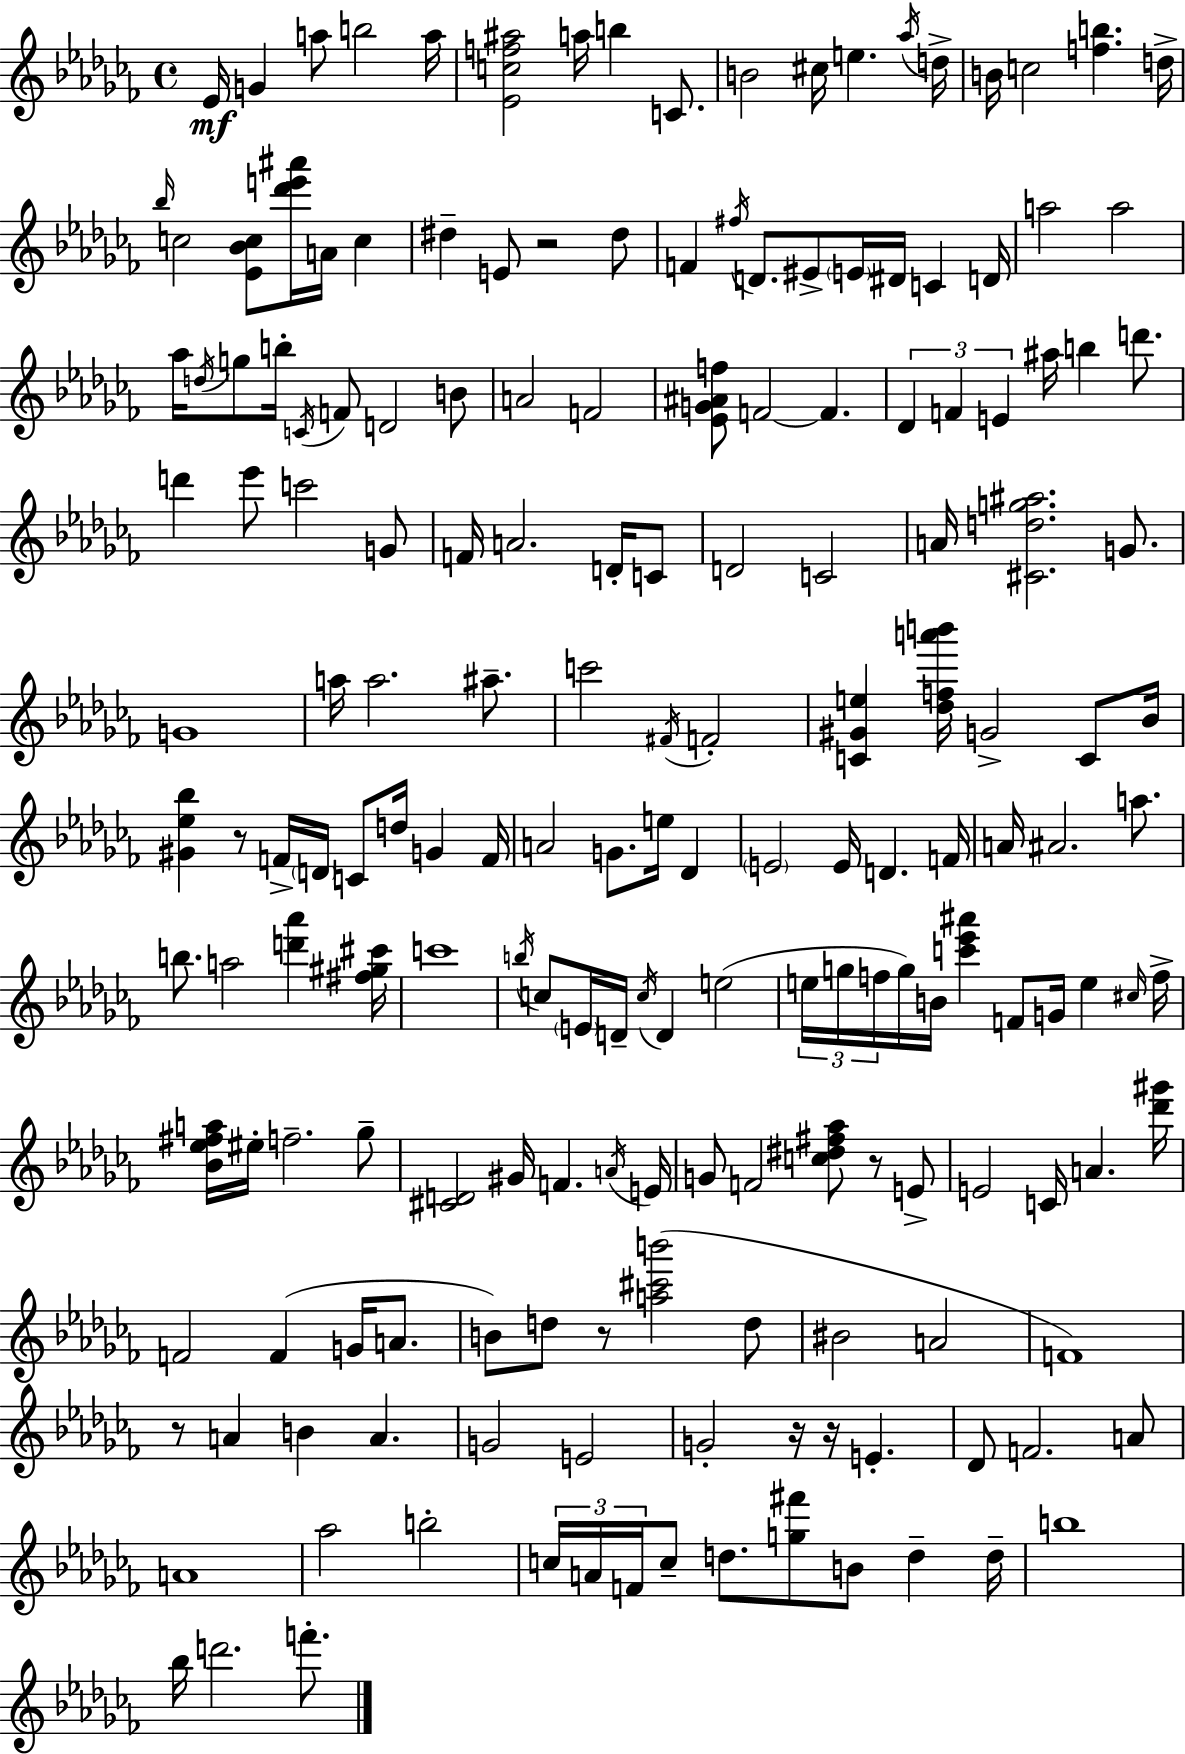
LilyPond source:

{
  \clef treble
  \time 4/4
  \defaultTimeSignature
  \key aes \minor
  ees'16\mf g'4 a''8 b''2 a''16 | <ees' c'' f'' ais''>2 a''16 b''4 c'8. | b'2 cis''16 e''4. \acciaccatura { aes''16 } d''16-> | b'16 c''2 <f'' b''>4. d''16-> | \break \grace { bes''16 } c''2 <ees' bes' c''>8 <des''' e''' ais'''>16 a'16 c''4 | dis''4-- e'8 r2 dis''8 | f'4 \acciaccatura { fis''16 } d'8. eis'8-> \parenthesize e'16 dis'16 c'4 d'16 | a''2 a''2 | \break aes''16 \acciaccatura { d''16 } g''8 b''16-. \acciaccatura { c'16 } f'8 d'2 b'8 | a'2 f'2 | <ees' g' ais' f''>8 f'2~ f'4. | \tuplet 3/2 { des'4 f'4 e'4 } ais''16 b''4 d'''8. | \break d'''4 ees'''8 c'''2 g'8 | f'16 a'2. d'16-. c'8 | d'2 c'2 | a'16 <cis' d'' g'' ais''>2. g'8. | \break g'1 | a''16 a''2. ais''8.-- | c'''2 \acciaccatura { fis'16 } f'2-. | <c' gis' e''>4 <des'' f'' a''' b'''>16 g'2-> c'8 bes'16 | \break <gis' ees'' bes''>4 r8 f'16-> \parenthesize d'16 c'8 d''16 g'4 f'16 | a'2 g'8. e''16 des'4 | \parenthesize e'2 e'16 d'4. f'16 | a'16 ais'2. a''8. | \break b''8. a''2 <d''' aes'''>4 <fis'' gis'' cis'''>16 | c'''1 | \acciaccatura { b''16 } c''8 \parenthesize e'16 d'16-- \acciaccatura { c''16 } d'4 e''2( | \tuplet 3/2 { e''16 g''16 f''16 } g''16) b'16 <c''' ees''' ais'''>4 f'8 g'16 e''4 \grace { cis''16 } f''16-> | \break <bes' ees'' fis'' a''>16 eis''16-. f''2.-- ges''8-- | <cis' d'>2 gis'16 f'4. \acciaccatura { a'16 } e'16 | g'8 f'2 <c'' dis'' fis'' aes''>8 r8 e'8-> | e'2 c'16 a'4. <des''' gis'''>16 | \break f'2 f'4( g'16 a'8. | b'8) d''8 r8 <a'' cis''' b'''>2( d''8 | bis'2 a'2 | f'1) | \break r8 a'4 b'4 a'4. | g'2 e'2 | g'2-. r16 r16 e'4.-. | des'8 f'2. a'8 | \break a'1 | aes''2 b''2-. | \tuplet 3/2 { c''16 a'16 f'16 } c''8-- d''8. <g'' fis'''>8 b'8 d''4-- d''16-- | b''1 | \break bes''16 d'''2. f'''8.-. | \bar "|."
}